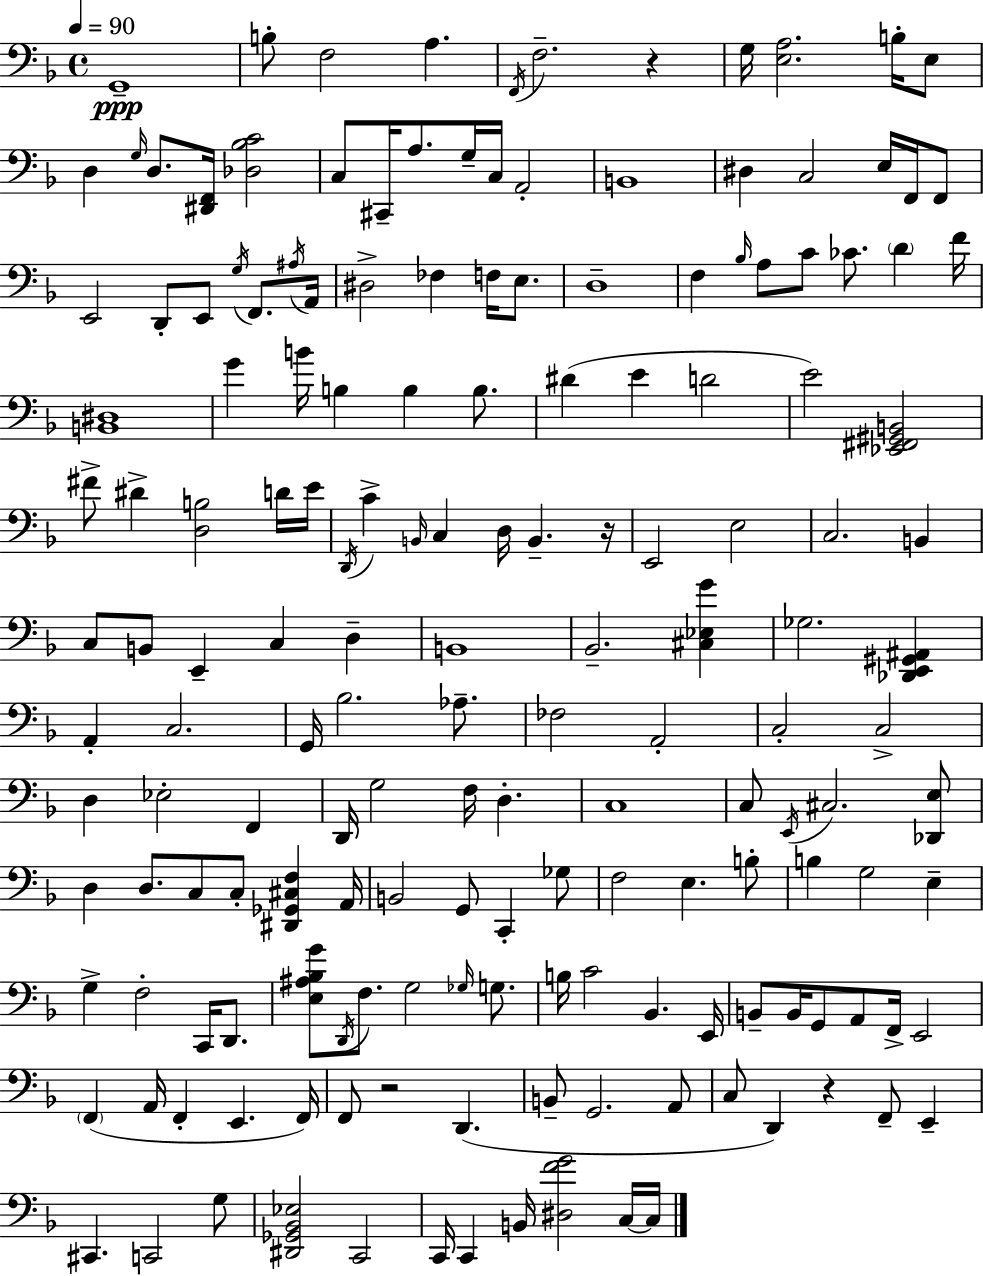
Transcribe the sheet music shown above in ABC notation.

X:1
T:
M:C
L:1/8
Q:1/4=90
K:F clef=bass
!ppp!!tenuto!G,,8 | .=B, F,4 A,3 | {/F,,/2} !tenuto!F,6 z2 | G,/2 [E,A,]6 .=B,/2 E, |
D,2 {G,/2} D,3/2 [^D,,F,,]/2 [_D,B,C]4 | C, !tenuto!^C,,/2 A,3/2 !tenuto!G,/2 =C,/2 .A,,4 | =B,,8 | ^D,2 C,4 E,/2 F,,/2 F,, |
E,,4 .D,, E,, {/G,/2} F,,3/2 {/^A,/2} =A,,/2 | !accent!^D,4 _F,2 =F,/2 E,3/2 | !tenuto!D,8 | F,2 {B,/2} A, C _C3/2 D2 F/2 |
[=B,,^D,]8 | G2 =B/2 =B,2 =B,2 =B,3/2 | (^D2 E2 =D4 | E4) [_E,,^F,,^G,,=B,,]4 |
!accent!^F !accent!^D2 [=D,=B,]4 =D/2 E/2 | {/D,,/2} !accent!C2 {=B,,/2} C,2 D,/2 !tenuto!=B,,3 z/2 | E,,4 E,4 | C,6 =B,,2 |
C, =B,, !tenuto!E,,2 C,2 !tenuto!D,2 | =B,,8 | !tenuto!B,,6 [^C,_E,G]2 | _G,6 [_D,,E,,^G,,^A,,]2 |
.A,,2 C,6 | G,,/2 B,6 !tenuto!_A,3/2 | _F,4 .A,,4 | .C,4 !accent!C,4 |
D,2 ._E,4 F,,2 | D,,/2 G,4 F,/2 .D,3 | C,8 | C, {/E,,/2} ^C,6 [_D,,E,] |
D,2 D,3/2 C, .C, [^D,,_G,,^C,F,]2 A,,/2 | =B,,4 G,, .C,,2 _G, | F,4 E,3 .=B, | =B,2 G,4 !tenuto!E,2 |
!accent!G,2 .F,4 C,,/2 D,,3/2 | [E,^A,B,G] {/D,,/2} F,3/2 G,4 {_G,/2} =G,3/2 | =B,/2 C4 _B,,3 E,,/2 | !tenuto!=B,, =B,,/2 G,, A,, !accent!F,,/2 E,,4 |
(F,,2 A,,/2 .F,,2 E,,3 F,,/2) | F,, z4 (D,,3 | !tenuto!=B,, G,,6 A,, | C, D,,2) z2 !tenuto!F,, !tenuto!E,,2 |
^C,,3 =C,,4 G, | [^D,,_G,,B,,_E,]4 C,,4 | C,,/2 C,,2 =B,,/2 [^D,FG]4 C,/2- C,/2 |]